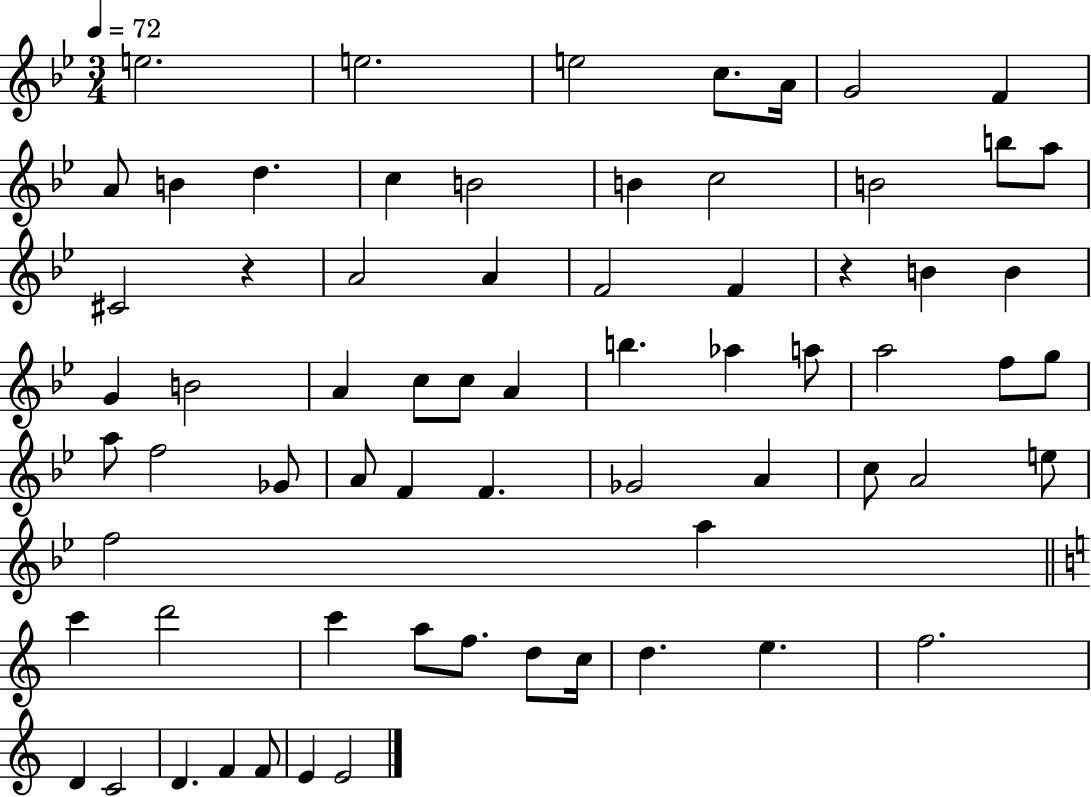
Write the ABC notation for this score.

X:1
T:
M:3/4
L:1/8
Q:1/4=72
K:Bb
=e6 | =e6 | =e4 c3/2 A/2 | G4 F2 |
A =B2 d3 | c2 =B4 | =B2 c4 | =B4 =b a |
^C4 z2 | A4 A2 | F4 F2 | z2 =B2 =B2 |
G2 =B4 | A2 c c A2 | =b3 _a2 =a | a4 f g |
a f4 _G | A F2 F3 | _G4 A2 | c A4 =e |
f4 a2 ||
K:C
c'2 d'4 | c'2 a f3/2 d c/2 | d3 e3 | f6 |
D2 C4 | D3 F2 F | E2 E4 |]